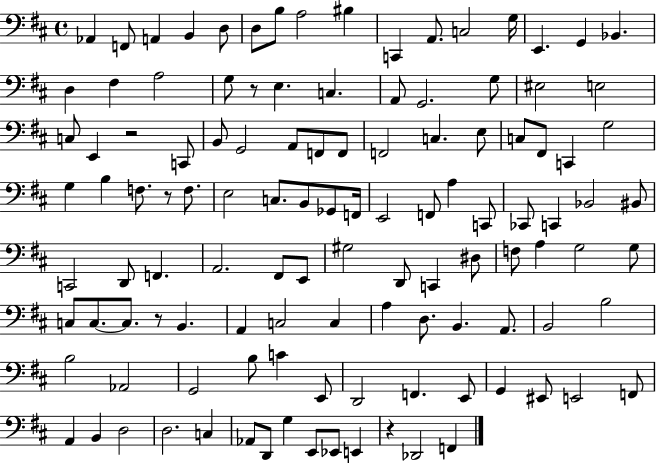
Ab2/q F2/e A2/q B2/q D3/e D3/e B3/e A3/h B#3/q C2/q A2/e. C3/h G3/s E2/q. G2/q Bb2/q. D3/q F#3/q A3/h G3/e R/e E3/q. C3/q. A2/e G2/h. G3/e E#3/h E3/h C3/e E2/q R/h C2/e B2/e G2/h A2/e F2/e F2/e F2/h C3/q. E3/e C3/e F#2/e C2/q G3/h G3/q B3/q F3/e. R/e F3/e. E3/h C3/e. B2/e Gb2/e F2/s E2/h F2/e A3/q C2/e Cb2/e C2/q Bb2/h B#2/e C2/h D2/e F2/q. A2/h. F#2/e E2/e G#3/h D2/e C2/q D#3/e F3/e A3/q G3/h G3/e C3/e C3/e. C3/e. R/e B2/q. A2/q C3/h C3/q A3/q D3/e. B2/q. A2/e. B2/h B3/h B3/h Ab2/h G2/h B3/e C4/q E2/e D2/h F2/q. E2/e G2/q E#2/e E2/h F2/e A2/q B2/q D3/h D3/h. C3/q Ab2/e D2/e G3/q E2/e Eb2/e E2/q R/q Db2/h F2/q